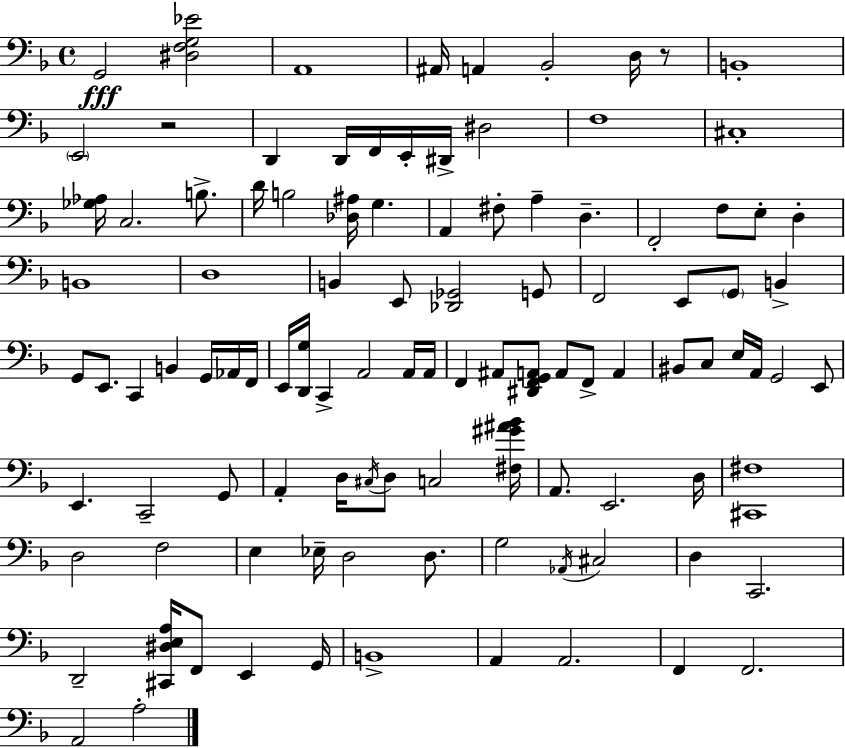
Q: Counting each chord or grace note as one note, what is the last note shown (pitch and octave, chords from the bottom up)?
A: A3